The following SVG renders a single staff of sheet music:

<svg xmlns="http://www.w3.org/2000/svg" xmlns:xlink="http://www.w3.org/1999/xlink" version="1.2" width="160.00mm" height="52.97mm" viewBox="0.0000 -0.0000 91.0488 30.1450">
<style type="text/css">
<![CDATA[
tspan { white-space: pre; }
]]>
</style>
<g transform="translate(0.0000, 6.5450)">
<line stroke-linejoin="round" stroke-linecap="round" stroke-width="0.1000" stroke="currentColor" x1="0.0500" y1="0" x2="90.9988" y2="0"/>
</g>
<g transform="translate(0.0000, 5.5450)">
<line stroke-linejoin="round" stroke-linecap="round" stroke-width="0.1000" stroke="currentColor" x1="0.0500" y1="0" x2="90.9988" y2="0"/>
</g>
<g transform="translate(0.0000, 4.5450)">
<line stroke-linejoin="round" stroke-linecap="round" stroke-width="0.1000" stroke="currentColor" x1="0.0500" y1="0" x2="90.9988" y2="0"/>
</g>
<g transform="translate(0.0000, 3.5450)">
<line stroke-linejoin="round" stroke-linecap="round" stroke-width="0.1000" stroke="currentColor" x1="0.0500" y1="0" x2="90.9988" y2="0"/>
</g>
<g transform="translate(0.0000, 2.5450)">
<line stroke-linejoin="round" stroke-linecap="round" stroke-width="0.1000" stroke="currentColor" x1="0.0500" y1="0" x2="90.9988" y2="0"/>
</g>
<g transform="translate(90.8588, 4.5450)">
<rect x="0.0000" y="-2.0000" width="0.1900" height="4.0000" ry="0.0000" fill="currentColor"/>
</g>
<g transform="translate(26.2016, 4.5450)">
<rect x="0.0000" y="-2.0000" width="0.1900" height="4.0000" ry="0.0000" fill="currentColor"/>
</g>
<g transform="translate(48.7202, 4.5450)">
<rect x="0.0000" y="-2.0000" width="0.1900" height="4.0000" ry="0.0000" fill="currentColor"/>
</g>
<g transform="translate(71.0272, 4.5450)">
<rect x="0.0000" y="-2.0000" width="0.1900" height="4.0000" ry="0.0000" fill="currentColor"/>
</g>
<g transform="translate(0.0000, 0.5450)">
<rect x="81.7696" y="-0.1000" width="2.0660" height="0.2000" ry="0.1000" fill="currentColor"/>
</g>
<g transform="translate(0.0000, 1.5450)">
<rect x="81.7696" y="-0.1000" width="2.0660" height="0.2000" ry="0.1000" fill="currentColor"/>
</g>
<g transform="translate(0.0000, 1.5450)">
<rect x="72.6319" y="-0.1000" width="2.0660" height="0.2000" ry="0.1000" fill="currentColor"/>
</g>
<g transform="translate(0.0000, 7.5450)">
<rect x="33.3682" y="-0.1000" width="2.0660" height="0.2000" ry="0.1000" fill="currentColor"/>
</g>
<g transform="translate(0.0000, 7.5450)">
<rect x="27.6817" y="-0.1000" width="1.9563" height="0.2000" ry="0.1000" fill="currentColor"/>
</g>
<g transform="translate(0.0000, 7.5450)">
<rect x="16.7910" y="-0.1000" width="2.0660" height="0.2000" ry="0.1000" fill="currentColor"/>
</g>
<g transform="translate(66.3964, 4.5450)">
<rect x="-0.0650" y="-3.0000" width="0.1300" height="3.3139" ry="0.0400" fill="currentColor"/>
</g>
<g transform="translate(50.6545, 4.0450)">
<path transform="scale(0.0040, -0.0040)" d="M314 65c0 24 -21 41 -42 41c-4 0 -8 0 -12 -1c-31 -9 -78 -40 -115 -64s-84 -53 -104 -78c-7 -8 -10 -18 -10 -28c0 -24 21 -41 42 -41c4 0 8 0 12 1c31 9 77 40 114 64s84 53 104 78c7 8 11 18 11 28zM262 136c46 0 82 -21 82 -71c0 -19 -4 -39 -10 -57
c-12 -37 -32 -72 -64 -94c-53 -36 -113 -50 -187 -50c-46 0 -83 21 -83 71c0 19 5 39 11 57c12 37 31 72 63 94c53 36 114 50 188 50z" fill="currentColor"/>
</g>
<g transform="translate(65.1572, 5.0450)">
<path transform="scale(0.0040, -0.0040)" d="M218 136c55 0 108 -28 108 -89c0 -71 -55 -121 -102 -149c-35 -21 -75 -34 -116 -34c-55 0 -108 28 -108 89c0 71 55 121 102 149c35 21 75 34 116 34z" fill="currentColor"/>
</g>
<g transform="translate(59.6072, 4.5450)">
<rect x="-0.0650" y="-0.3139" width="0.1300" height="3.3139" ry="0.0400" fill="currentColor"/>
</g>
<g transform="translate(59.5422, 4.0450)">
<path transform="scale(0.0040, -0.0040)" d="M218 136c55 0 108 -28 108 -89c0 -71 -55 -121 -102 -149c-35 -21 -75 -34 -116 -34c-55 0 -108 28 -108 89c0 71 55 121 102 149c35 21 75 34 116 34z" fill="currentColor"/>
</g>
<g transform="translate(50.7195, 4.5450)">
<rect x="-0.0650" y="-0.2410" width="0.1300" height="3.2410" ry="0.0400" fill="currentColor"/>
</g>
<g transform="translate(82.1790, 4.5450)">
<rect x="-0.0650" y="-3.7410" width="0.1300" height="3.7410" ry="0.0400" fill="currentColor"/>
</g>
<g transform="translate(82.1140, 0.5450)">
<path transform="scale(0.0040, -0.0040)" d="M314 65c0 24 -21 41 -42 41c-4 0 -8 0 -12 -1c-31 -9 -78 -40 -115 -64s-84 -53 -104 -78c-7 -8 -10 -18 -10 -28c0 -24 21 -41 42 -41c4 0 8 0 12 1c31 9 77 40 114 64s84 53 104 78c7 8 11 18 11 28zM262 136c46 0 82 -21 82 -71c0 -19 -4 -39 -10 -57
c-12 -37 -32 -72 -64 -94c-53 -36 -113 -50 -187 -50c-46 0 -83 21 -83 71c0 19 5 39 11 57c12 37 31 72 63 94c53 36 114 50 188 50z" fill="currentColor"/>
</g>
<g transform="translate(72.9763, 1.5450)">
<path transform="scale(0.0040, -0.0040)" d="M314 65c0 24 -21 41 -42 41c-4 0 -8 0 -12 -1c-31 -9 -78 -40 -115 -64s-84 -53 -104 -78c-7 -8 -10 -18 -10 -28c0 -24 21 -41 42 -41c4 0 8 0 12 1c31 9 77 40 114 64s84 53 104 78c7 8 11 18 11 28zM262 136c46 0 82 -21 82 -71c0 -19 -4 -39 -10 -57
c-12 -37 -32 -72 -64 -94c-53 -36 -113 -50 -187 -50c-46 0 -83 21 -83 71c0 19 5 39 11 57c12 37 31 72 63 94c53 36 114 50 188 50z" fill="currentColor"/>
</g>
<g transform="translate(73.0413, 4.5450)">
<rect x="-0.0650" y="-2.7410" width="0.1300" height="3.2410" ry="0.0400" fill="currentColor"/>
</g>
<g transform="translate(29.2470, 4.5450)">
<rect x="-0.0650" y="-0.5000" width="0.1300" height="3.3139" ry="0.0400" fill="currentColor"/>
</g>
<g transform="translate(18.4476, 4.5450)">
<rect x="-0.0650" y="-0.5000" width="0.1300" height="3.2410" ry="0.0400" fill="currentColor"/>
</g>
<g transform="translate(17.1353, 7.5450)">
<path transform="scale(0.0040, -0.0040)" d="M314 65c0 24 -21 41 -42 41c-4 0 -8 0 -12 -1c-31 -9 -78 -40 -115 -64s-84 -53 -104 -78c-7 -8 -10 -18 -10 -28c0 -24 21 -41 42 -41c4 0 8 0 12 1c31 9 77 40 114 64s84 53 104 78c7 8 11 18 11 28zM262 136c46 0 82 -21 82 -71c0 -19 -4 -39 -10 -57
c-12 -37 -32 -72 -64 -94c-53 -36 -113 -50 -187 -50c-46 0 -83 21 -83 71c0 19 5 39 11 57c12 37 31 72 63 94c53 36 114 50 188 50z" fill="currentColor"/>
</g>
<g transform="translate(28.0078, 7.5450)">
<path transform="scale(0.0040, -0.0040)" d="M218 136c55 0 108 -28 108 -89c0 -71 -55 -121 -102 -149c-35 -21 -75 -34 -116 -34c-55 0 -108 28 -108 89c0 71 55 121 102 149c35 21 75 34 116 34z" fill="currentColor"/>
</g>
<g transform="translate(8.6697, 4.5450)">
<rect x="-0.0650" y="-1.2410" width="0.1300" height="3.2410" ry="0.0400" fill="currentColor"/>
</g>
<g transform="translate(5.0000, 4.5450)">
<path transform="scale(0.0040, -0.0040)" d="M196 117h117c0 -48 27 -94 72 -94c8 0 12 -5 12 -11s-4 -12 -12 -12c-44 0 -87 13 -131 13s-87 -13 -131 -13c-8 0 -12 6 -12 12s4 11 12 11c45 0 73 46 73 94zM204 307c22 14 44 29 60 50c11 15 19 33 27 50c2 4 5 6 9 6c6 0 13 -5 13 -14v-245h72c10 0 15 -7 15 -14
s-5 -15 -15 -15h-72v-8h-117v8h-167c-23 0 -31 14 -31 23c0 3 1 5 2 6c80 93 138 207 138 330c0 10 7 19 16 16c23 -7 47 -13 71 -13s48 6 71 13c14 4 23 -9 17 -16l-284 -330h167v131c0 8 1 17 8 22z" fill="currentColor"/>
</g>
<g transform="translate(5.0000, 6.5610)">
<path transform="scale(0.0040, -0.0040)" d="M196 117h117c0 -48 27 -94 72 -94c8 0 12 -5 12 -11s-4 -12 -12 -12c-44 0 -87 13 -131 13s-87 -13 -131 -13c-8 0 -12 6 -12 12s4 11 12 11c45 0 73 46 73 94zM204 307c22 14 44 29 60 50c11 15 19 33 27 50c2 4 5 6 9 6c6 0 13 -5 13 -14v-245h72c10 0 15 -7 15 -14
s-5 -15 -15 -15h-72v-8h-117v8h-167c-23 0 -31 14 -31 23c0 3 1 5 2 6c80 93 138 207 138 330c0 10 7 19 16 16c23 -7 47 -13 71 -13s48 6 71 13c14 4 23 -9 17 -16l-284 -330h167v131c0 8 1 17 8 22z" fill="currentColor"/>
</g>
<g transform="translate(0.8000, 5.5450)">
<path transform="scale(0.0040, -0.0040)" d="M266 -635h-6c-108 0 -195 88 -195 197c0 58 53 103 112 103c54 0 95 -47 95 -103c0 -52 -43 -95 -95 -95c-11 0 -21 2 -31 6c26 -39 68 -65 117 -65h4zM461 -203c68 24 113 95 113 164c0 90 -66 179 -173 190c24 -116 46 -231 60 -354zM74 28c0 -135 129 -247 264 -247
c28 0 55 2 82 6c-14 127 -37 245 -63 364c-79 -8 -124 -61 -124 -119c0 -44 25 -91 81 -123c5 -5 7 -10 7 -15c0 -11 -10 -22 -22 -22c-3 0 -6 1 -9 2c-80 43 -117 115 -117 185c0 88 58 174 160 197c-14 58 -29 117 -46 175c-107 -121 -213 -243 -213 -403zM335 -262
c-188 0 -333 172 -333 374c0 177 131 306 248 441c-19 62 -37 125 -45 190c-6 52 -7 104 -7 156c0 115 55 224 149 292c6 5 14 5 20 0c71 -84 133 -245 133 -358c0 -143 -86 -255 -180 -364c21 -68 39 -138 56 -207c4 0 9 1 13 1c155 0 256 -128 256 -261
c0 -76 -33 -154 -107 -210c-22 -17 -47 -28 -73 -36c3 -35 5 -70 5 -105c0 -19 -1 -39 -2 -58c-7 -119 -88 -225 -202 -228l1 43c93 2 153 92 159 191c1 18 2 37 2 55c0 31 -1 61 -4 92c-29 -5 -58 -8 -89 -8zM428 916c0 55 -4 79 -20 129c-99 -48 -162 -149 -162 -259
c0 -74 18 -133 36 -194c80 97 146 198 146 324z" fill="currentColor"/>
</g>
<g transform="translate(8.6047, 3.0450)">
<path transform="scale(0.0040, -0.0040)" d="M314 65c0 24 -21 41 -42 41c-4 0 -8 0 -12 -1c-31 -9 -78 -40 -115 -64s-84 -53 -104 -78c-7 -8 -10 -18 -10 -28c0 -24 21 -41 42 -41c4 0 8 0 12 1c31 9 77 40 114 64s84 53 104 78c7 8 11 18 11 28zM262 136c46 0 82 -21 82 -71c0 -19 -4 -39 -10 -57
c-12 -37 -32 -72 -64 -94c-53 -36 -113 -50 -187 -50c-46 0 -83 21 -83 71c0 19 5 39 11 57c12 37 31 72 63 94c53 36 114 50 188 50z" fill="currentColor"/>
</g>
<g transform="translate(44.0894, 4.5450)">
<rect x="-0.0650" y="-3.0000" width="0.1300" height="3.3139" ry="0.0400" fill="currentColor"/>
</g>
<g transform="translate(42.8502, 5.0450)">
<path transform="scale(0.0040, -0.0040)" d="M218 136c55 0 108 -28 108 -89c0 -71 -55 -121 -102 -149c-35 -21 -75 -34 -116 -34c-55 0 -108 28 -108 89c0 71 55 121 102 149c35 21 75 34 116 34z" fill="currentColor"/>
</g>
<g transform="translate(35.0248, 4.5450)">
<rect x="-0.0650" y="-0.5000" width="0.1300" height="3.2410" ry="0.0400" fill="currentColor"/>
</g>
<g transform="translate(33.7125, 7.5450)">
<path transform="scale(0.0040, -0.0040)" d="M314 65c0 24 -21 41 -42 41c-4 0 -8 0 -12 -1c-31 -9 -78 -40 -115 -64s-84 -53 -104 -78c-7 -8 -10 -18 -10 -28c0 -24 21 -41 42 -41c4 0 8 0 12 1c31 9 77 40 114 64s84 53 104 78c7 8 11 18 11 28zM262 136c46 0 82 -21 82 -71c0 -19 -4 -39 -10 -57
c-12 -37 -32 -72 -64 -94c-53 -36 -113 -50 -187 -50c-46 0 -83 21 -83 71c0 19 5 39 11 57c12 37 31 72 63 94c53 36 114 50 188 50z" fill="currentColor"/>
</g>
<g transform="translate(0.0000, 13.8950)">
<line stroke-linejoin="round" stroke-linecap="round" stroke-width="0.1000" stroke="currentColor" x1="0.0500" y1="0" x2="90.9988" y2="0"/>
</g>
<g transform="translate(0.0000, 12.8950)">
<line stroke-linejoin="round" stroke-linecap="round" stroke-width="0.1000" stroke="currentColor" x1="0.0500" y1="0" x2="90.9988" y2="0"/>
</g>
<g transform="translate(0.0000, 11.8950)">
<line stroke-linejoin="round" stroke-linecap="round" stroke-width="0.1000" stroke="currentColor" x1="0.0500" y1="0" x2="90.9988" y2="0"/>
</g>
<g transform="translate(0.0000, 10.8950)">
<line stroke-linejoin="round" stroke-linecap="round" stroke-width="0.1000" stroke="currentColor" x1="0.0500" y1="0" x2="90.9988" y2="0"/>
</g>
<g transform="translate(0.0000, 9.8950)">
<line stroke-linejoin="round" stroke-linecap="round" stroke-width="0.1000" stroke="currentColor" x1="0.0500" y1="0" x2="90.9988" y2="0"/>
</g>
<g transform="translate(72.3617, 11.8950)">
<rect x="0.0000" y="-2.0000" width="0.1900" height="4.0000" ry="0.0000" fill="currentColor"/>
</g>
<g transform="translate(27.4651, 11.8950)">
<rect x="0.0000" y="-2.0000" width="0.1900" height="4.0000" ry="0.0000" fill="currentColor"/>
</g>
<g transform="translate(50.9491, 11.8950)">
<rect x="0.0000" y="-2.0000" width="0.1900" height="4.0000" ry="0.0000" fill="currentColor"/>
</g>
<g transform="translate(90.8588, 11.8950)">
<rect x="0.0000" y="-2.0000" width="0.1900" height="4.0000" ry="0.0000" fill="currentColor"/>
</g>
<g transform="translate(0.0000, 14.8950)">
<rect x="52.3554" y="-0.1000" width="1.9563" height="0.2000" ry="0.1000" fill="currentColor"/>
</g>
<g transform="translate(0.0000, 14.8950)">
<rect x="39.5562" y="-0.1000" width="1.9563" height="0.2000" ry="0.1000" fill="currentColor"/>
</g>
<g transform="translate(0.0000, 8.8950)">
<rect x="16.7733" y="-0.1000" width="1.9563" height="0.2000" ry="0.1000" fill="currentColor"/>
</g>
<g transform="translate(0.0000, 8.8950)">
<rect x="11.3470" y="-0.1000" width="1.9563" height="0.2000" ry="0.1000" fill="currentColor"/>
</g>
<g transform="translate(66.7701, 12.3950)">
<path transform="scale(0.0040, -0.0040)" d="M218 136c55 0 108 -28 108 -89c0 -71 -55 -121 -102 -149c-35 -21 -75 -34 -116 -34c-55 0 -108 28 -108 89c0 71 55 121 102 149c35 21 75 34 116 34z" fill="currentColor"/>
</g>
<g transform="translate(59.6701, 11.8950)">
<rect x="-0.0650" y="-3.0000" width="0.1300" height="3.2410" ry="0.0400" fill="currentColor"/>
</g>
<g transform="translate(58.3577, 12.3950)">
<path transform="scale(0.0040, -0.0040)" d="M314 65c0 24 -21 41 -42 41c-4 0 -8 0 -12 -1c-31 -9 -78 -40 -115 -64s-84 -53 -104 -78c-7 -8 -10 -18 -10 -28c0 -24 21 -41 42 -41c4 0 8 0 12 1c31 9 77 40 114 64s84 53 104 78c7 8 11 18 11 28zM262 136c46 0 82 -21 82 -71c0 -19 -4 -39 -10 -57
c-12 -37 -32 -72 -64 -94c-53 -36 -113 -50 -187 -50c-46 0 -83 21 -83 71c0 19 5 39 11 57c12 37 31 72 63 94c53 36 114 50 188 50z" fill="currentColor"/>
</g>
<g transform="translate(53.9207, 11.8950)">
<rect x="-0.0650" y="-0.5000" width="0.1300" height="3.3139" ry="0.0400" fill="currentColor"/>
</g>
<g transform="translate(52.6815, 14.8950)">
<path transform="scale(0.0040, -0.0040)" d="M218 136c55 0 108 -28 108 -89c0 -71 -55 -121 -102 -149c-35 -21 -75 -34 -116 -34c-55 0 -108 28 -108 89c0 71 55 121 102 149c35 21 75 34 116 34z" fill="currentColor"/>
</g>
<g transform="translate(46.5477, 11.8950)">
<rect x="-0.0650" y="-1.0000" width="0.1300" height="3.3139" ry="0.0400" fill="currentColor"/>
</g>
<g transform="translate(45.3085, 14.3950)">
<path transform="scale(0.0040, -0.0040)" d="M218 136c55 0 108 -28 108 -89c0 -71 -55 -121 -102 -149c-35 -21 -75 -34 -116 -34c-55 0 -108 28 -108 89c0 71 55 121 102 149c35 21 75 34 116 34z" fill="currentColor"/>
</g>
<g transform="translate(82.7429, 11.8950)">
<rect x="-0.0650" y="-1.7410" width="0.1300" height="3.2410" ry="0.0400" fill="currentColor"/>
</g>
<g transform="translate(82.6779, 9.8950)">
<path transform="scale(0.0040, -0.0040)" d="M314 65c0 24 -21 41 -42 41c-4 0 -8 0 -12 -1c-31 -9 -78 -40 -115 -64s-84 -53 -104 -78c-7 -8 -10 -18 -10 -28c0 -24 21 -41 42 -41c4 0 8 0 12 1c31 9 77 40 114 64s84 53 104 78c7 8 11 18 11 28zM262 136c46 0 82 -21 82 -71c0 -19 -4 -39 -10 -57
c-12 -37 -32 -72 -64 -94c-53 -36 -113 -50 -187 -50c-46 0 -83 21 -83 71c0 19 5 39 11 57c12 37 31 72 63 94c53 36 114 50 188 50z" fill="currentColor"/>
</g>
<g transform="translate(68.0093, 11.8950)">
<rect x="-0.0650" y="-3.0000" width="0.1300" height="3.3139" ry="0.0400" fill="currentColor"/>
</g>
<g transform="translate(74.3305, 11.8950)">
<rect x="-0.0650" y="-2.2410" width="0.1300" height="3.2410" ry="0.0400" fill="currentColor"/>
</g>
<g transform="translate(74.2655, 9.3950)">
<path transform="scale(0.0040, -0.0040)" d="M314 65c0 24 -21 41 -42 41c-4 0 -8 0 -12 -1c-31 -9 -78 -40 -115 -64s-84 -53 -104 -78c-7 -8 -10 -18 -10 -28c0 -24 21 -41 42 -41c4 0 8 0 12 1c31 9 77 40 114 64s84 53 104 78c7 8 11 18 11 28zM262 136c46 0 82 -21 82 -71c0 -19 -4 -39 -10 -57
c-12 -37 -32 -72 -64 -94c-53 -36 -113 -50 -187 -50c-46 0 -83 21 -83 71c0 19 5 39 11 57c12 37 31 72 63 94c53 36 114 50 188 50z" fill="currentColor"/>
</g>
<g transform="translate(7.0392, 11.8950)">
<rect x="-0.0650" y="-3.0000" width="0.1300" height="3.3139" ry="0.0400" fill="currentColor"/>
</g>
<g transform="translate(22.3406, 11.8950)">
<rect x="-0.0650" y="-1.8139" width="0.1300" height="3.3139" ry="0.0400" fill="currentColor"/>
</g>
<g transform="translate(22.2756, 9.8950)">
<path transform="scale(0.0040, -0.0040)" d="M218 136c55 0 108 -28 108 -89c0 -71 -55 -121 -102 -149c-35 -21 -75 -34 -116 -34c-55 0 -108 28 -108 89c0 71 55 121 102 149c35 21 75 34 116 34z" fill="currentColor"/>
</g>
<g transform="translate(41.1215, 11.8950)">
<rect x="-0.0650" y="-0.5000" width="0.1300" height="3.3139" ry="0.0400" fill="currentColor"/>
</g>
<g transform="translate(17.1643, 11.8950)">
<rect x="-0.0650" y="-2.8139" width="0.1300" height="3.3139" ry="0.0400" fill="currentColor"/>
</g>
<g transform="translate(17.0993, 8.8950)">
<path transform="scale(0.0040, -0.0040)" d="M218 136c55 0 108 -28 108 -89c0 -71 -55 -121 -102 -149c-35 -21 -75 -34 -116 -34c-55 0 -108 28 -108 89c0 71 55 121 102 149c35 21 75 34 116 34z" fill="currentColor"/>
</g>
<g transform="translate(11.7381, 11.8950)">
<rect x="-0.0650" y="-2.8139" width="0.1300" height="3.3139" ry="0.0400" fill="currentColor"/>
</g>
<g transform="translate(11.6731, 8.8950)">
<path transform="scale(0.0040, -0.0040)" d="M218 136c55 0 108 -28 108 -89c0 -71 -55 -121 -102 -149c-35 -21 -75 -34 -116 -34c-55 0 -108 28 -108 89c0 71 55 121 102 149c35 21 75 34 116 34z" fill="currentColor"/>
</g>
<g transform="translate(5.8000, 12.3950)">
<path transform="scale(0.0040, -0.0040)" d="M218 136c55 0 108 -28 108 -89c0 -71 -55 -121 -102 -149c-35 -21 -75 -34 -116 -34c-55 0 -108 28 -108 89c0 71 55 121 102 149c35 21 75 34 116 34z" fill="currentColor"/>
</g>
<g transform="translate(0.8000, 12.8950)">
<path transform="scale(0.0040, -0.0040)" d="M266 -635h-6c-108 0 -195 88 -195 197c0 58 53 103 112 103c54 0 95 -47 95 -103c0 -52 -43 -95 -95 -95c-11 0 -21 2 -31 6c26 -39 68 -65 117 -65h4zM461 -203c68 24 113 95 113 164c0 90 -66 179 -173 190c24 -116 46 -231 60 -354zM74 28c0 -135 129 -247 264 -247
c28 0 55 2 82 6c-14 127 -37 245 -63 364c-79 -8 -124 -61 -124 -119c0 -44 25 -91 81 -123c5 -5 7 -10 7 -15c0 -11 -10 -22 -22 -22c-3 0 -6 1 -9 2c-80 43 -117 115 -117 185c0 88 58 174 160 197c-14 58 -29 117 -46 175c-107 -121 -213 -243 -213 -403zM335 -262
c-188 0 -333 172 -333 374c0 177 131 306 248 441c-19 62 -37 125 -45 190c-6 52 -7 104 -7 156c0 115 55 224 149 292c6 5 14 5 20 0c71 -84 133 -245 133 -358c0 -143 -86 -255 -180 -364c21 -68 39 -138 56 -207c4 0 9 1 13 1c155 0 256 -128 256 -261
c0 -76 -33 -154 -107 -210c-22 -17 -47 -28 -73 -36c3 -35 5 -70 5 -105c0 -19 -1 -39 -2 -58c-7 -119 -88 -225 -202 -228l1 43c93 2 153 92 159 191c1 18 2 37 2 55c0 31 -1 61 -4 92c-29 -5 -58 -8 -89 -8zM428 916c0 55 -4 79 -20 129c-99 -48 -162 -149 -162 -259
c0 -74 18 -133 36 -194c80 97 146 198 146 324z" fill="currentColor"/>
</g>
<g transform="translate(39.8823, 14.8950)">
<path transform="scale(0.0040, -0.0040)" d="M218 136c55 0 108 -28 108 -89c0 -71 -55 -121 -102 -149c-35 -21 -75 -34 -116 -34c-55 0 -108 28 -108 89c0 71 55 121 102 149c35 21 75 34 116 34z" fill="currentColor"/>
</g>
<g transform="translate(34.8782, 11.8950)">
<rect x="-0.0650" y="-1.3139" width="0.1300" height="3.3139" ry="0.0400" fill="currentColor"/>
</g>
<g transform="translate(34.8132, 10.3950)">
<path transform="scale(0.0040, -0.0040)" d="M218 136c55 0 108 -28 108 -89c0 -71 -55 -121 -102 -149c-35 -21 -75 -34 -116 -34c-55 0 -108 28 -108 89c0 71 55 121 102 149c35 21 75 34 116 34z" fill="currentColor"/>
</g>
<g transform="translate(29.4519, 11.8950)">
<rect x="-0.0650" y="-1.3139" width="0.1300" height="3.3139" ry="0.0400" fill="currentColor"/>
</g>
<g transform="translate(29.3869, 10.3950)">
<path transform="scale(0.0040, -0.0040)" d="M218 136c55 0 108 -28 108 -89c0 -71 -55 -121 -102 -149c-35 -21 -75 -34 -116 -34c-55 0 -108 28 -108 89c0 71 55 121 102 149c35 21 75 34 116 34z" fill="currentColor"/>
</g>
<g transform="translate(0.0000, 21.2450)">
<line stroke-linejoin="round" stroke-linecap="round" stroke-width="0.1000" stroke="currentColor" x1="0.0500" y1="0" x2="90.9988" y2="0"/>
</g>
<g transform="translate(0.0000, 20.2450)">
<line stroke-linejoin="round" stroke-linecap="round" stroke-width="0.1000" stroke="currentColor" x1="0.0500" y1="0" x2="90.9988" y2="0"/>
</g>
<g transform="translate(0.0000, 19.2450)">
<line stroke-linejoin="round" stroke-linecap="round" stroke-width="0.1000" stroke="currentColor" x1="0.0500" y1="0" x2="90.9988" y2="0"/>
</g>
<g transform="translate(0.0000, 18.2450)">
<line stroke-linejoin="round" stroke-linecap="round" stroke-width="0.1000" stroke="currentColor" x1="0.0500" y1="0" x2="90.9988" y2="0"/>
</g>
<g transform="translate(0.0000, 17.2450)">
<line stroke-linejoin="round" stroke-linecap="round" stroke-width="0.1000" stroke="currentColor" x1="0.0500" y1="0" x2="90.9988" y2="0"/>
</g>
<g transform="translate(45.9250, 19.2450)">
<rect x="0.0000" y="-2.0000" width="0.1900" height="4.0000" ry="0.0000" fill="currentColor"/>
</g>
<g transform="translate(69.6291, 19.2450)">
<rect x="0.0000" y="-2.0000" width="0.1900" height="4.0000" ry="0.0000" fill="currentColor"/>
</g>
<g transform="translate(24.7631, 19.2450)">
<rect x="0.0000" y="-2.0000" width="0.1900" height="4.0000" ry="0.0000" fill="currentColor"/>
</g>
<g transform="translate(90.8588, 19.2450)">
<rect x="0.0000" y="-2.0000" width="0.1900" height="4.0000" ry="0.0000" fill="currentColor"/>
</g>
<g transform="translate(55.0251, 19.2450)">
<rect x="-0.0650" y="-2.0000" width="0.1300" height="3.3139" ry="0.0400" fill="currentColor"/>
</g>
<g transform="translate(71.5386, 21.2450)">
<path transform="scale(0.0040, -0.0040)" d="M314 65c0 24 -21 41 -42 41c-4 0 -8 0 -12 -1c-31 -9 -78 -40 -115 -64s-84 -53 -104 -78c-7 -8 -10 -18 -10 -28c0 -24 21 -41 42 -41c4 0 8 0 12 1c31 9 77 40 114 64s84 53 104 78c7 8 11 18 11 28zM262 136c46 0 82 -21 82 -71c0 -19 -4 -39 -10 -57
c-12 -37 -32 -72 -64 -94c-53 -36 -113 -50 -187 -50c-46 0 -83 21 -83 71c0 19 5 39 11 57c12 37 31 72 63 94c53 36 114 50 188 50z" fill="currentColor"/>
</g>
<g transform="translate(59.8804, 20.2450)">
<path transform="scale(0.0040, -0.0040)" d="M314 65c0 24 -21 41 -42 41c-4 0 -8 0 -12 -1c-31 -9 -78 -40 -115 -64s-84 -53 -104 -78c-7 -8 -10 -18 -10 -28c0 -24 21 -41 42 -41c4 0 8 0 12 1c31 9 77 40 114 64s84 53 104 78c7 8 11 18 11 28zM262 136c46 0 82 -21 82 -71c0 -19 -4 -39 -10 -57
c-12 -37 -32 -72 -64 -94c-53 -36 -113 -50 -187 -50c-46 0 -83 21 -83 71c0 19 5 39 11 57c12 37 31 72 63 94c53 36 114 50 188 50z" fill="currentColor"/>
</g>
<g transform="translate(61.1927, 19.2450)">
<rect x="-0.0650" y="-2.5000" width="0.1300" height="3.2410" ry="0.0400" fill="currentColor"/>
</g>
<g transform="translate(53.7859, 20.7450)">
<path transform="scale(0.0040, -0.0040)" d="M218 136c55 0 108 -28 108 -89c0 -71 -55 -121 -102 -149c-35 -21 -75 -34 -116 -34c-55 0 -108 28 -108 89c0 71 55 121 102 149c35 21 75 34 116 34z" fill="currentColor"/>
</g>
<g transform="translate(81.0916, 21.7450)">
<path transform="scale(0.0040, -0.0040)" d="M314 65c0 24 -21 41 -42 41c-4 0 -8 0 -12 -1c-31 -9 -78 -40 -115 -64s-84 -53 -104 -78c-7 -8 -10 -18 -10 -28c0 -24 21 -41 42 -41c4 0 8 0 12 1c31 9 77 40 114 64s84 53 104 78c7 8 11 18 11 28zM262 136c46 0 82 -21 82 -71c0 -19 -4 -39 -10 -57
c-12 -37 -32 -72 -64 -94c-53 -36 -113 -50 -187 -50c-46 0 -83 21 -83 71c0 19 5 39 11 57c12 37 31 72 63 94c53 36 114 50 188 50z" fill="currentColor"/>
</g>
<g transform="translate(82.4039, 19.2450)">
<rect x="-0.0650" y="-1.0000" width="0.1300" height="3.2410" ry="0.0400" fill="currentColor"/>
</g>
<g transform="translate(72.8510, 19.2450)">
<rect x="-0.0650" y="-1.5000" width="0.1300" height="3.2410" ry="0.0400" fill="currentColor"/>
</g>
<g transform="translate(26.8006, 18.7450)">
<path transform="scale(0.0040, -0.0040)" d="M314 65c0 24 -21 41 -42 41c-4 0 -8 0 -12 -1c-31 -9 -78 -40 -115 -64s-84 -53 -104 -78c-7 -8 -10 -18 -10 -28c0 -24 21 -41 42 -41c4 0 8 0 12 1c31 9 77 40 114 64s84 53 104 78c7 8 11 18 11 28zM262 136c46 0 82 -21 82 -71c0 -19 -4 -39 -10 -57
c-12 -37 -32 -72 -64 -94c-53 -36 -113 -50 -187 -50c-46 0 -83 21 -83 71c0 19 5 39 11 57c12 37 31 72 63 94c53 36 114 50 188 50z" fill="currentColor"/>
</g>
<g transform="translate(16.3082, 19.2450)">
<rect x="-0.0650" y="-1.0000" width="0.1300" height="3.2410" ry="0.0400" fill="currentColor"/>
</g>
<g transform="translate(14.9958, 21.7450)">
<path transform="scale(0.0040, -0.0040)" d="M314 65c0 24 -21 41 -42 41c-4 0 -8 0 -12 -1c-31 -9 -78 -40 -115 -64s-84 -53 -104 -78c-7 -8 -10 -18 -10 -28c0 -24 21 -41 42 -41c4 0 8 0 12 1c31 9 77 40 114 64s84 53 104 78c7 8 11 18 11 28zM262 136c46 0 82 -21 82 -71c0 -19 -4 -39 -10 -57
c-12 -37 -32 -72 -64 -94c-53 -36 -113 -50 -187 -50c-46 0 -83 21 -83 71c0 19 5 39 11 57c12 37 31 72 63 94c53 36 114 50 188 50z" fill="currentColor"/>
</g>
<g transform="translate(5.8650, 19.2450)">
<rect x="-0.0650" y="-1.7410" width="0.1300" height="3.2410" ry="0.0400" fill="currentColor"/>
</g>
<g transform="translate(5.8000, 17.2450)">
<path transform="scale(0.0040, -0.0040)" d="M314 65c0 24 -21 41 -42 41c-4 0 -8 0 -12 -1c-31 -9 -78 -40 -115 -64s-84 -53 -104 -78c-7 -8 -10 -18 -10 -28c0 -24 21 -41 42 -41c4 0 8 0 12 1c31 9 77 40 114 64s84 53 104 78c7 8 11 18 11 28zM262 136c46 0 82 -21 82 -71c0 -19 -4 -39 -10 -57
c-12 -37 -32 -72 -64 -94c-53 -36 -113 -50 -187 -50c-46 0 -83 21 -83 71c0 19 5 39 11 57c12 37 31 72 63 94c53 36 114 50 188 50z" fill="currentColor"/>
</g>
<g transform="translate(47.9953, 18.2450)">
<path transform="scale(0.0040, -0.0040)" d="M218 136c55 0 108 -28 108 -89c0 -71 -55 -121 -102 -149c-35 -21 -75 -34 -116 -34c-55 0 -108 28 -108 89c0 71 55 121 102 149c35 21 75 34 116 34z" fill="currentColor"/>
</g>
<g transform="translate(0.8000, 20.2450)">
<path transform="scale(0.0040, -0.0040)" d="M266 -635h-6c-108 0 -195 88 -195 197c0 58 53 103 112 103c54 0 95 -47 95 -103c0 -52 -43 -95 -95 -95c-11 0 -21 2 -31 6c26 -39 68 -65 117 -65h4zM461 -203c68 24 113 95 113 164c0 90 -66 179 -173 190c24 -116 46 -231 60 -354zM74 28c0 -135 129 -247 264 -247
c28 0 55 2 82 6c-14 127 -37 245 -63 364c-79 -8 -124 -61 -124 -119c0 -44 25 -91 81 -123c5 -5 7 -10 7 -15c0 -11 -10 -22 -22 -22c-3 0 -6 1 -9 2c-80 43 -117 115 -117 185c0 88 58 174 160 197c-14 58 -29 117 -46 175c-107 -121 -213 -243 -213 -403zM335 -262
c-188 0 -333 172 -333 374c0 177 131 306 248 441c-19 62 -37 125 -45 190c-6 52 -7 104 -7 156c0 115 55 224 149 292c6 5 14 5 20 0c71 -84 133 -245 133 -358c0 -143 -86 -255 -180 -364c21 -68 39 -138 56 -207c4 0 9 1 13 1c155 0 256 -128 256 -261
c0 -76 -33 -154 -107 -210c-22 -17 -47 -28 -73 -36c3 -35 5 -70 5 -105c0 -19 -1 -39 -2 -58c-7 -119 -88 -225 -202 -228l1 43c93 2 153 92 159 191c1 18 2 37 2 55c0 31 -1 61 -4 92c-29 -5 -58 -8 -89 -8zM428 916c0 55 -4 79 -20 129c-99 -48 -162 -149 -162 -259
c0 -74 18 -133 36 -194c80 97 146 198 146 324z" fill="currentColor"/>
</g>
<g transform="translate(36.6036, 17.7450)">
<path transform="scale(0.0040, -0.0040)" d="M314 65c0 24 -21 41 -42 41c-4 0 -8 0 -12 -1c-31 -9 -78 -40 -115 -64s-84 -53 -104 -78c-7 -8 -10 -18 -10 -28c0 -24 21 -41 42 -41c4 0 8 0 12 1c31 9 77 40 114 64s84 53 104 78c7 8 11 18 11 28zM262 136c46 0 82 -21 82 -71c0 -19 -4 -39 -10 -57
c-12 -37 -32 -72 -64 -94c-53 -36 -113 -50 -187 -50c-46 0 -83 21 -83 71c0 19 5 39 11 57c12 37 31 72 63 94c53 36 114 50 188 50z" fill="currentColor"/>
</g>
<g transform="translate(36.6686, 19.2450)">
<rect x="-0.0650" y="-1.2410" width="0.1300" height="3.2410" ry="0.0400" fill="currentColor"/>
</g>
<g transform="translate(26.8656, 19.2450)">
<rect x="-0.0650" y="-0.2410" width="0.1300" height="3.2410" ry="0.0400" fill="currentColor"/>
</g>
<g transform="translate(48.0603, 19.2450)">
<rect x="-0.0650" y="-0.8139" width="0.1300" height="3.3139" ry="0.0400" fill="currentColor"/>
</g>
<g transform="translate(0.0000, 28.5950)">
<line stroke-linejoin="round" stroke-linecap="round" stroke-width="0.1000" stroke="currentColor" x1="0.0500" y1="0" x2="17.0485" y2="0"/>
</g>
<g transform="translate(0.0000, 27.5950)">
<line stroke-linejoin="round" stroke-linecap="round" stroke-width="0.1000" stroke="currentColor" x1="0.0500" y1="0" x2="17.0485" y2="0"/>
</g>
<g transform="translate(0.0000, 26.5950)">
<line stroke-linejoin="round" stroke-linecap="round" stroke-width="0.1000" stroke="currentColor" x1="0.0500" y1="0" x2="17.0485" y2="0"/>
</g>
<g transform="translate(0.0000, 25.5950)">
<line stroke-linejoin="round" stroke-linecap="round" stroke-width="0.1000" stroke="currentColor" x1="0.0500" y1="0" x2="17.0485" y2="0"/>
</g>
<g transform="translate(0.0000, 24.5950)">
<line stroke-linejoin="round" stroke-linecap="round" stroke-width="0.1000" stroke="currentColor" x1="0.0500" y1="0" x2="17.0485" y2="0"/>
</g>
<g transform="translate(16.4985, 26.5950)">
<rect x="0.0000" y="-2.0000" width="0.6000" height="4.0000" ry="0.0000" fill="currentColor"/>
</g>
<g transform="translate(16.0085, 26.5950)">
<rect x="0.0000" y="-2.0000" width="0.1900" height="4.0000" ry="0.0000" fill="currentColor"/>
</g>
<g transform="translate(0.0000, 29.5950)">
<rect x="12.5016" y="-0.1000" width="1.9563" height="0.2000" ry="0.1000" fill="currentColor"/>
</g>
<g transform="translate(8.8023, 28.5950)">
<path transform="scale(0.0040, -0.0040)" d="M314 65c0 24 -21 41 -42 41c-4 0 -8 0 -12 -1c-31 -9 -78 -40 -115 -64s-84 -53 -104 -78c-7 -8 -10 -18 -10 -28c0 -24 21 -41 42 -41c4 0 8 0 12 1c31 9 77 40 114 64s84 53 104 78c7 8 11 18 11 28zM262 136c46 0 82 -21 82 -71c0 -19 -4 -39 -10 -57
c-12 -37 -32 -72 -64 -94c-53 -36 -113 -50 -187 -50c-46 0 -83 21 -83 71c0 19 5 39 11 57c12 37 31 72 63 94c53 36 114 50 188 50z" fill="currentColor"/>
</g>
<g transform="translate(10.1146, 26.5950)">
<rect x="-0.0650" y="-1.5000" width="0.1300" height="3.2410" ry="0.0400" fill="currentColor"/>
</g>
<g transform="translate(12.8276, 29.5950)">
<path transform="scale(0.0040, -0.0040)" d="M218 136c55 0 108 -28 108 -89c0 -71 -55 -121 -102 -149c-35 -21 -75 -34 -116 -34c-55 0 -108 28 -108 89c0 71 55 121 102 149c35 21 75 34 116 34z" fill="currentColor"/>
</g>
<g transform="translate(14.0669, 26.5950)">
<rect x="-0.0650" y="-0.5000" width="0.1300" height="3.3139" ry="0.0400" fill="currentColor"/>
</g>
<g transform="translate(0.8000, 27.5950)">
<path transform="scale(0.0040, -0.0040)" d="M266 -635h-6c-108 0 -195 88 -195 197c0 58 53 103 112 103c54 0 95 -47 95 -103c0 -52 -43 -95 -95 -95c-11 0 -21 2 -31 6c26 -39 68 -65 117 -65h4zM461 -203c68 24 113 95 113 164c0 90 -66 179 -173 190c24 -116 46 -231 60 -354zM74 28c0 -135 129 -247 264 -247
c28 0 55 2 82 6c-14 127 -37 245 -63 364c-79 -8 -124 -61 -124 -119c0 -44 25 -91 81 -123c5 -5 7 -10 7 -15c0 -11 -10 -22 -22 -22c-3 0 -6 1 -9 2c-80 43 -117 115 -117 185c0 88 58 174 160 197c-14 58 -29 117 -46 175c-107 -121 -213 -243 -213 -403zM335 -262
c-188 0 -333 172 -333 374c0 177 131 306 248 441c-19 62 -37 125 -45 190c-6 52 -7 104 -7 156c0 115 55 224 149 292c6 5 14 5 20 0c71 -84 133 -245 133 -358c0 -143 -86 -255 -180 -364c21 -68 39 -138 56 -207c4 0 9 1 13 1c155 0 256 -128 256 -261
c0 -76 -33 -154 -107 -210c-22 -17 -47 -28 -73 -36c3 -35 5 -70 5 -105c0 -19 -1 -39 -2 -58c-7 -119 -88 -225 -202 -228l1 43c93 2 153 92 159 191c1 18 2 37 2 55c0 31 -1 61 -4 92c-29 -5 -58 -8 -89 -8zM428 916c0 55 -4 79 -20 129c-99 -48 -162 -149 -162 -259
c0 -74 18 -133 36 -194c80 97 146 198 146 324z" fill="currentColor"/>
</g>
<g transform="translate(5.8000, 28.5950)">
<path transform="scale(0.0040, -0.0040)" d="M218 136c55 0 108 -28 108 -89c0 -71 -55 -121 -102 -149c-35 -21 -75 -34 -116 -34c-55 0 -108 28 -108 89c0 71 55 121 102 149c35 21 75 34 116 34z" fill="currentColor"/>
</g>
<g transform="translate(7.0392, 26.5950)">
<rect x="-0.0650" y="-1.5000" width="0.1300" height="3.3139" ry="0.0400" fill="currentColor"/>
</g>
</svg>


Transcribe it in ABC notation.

X:1
T:
M:4/4
L:1/8
K:C
e4 C4 | C2 C4 A2 | c4 c2 A2 | a4 c'4 |
A2 a2 a2 f2 | e2 e2 C2 D2 | C2 A4 A2 | g4 f4 |
f4 D4 | c4 e4 | d2 F2 G4 | E4 D4 |
E2 E4 C2 |]